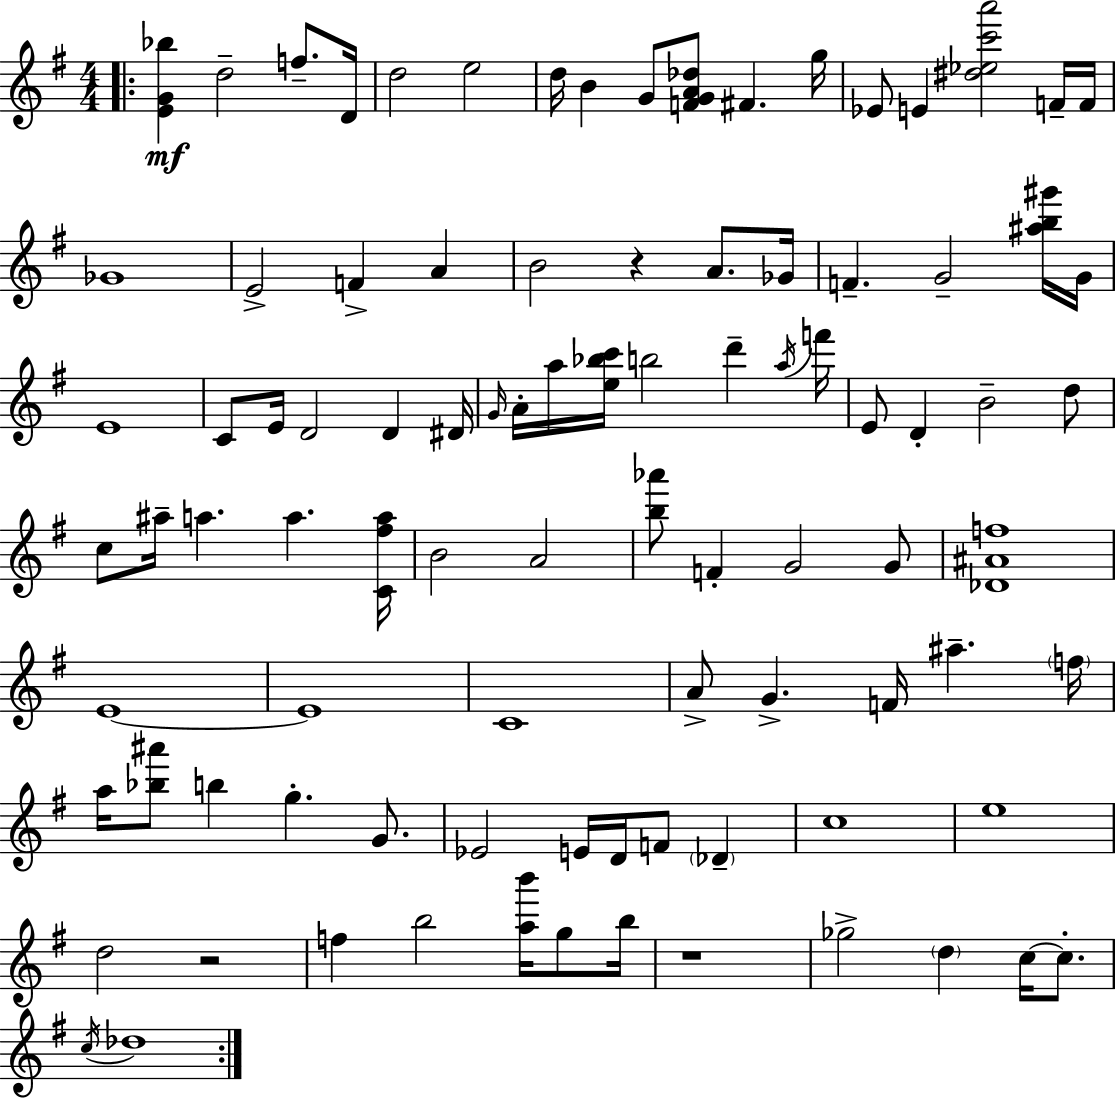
X:1
T:
M:4/4
L:1/8
K:Em
|: !mf![EG_b]2 !tenuto!d4 !tenuto!=f3/2 D/2 | d4 e4 | d/2 B2 G [=FGA_d] ^F3 g/2 | _E =E2 [^d_ec'a']4 !tenuto!=F/2 =F/2 |
_G8 | !accent!E4 !accent!=F2 A2 | B4 z2 A3/2 _G/2 | !tenuto!=F3 !tenuto!G4 [^ab^g']/2 =G/2 |
E8 | C E/2 D4 D2 ^D/2 | {G/2} .A/2 a/2 [e_bc']/2 =b4 !tenuto!d'2 {/a/2} =f'/2 | E .D2 !tenuto!B4 d |
c !tenuto!^a/2 =a3 =a3 [Cf=a]/2 | B4 A4 | [b_a'] .=F2 G4 G | [_D^A=f]8 |
E8- | E8 | C8 | !accent!A !accent!G3 =F/2 !tenuto!^a3 =f/2 |
a/2 [_b^a'] =b2 .g3 G3/2 | _E4 =E/2 D/2 =F !tenuto!_D2 | c8 | e8 |
d4 z4 | =f2 b4 [ab']/2 g b/2 | z8 | !accent!_g4 d2 c/2- .c3/2 |
{/c/2} _d8 :|